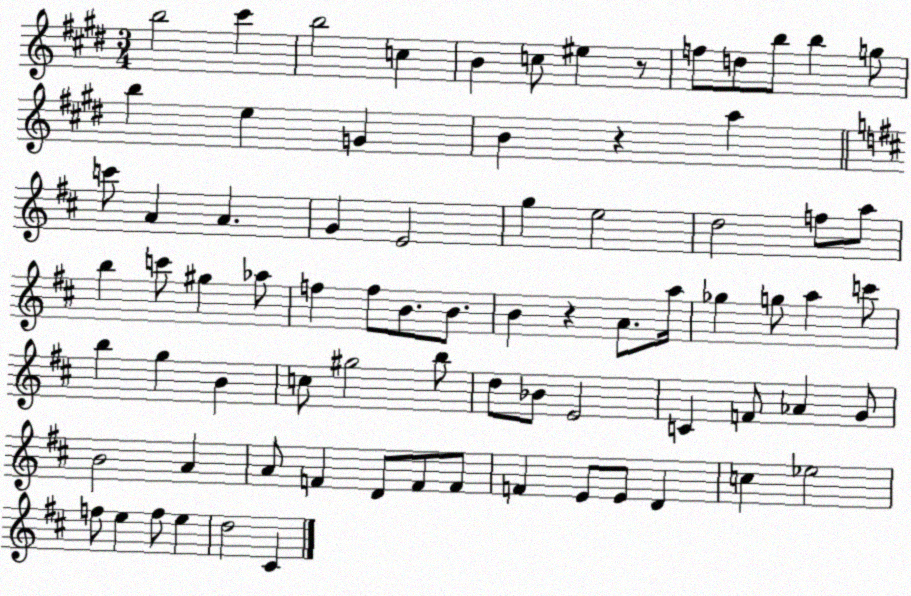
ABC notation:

X:1
T:
M:3/4
L:1/8
K:E
b4 c'2 | b4 =c2 | B2 =c ^e2 z | =f =d b b2 =g |
b2 e2 =G2 | B2 z2 a2 ||
K:Bm
=c' A2 A3 | G2 E4 | g2 e4 | d4 =f a |
b2 =c' ^g2 _a | =f2 =f B3/2 B3/2 | B2 z2 A3/2 a/2 | _g2 =g a2 =c' |
b2 g2 B2 | =c ^g4 b | d _B E4 | =C2 =F _A2 G |
B4 A2 | A =F2 D =F =F | =F2 E E D2 | =c2 _e4 |
=f e2 =f e2 | d4 C2 |]